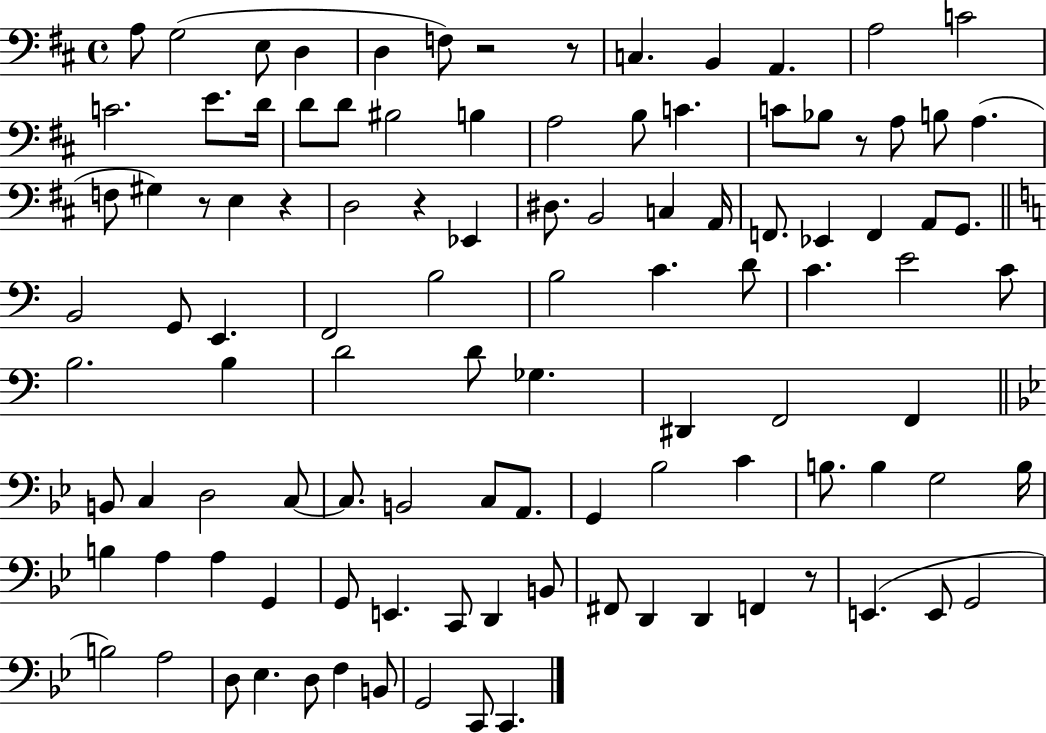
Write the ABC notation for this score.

X:1
T:
M:C
L:1/8
K:D clef=bass
A, (G,4 E, D,2 | D,2 =F,) z4 z | =C,3 B,,2 A,,3 | A,4 =C4 |
=C6 E3/2 D/2 | D D ^B,4 =B,2 | A,4 B, =C3 | =C _B, z A, =B, (A,3 |
=F, ^G,2) z E,2 z2 | D,4 z2 _E,,2 | ^D,3/2 B,,4 =C,2 A,,/2 | =F,,3/2 _E,,2 =F,,2 A,, G,,3/2 ||
K:C clef=bass
B,,4 G,, E,,3 | F,,4 B,4 | B,4 C3 D | C3 E4 C |
B,6 B,2 | D4 D _G,3 | ^D,,2 F,,4 F,,2 ||
K:Bb clef=bass
=B,, C,2 D,4 C,- | C,3/2 =B,,4 C, A,,3/2 | G,,2 B,4 C2 | =B,3/2 =B,2 G,4 =B,/2 |
=B,2 A,2 A,2 G,,2 | G,, =E,,3 C,, D,,2 =B,, | ^F,, D,,2 D,,2 =F,,2 z | (=E,,3 =E,, G,,4 |
=B,4) A,4 | D, E,3 D, F,2 =B,, | G,,4 C,, C,,3 |]